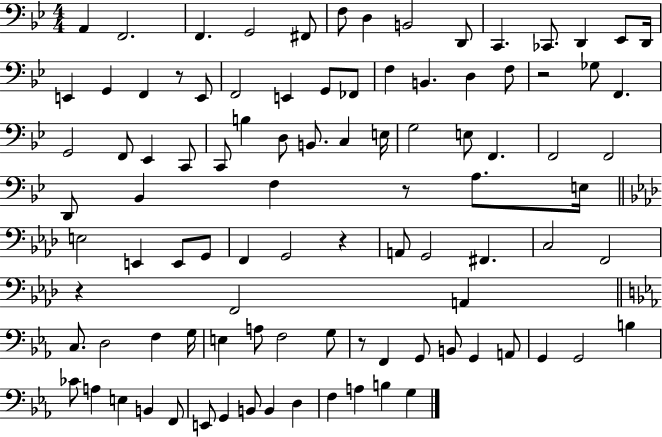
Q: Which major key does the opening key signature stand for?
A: Bb major